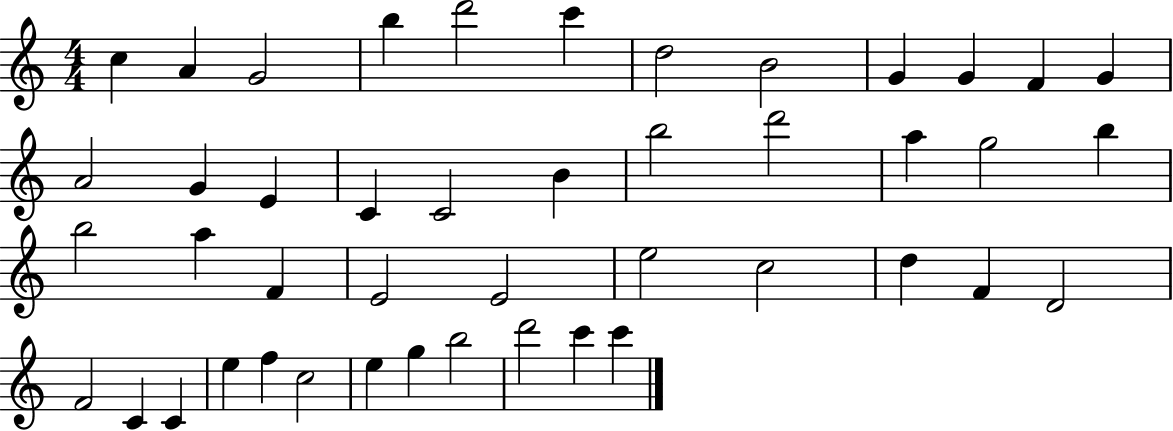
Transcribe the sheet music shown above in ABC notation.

X:1
T:
M:4/4
L:1/8
K:C
c2 A2 G4 | b2 d'4 c'2 | d4 B4 | G2 G2 F2 G2 |
A4 G2 E2 | C2 C4 B2 | b4 d'4 | a2 g4 b2 |
b4 a2 F2 | E4 E4 | e4 c4 | d2 F2 D4 |
F4 C2 C2 | e2 f2 c4 | e2 g2 b4 | d'4 c'2 c'2 |]